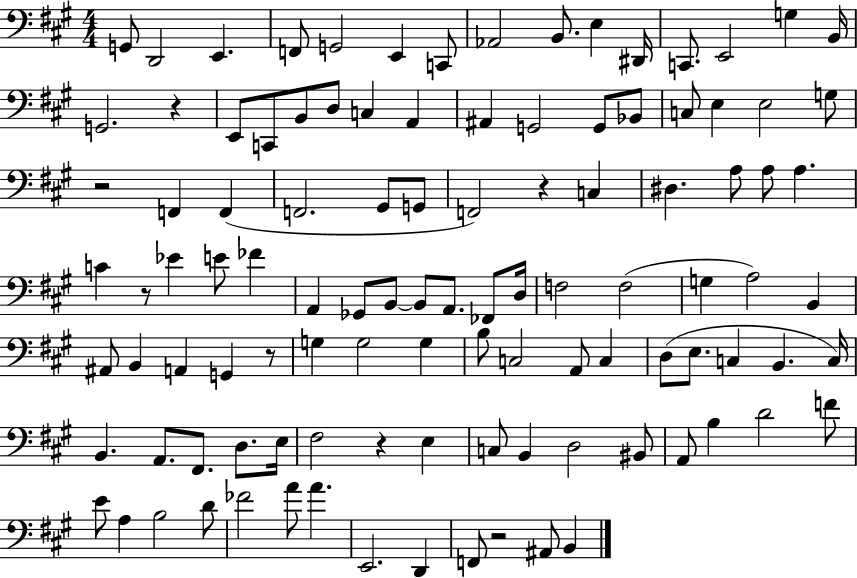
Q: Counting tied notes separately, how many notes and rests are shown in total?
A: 107